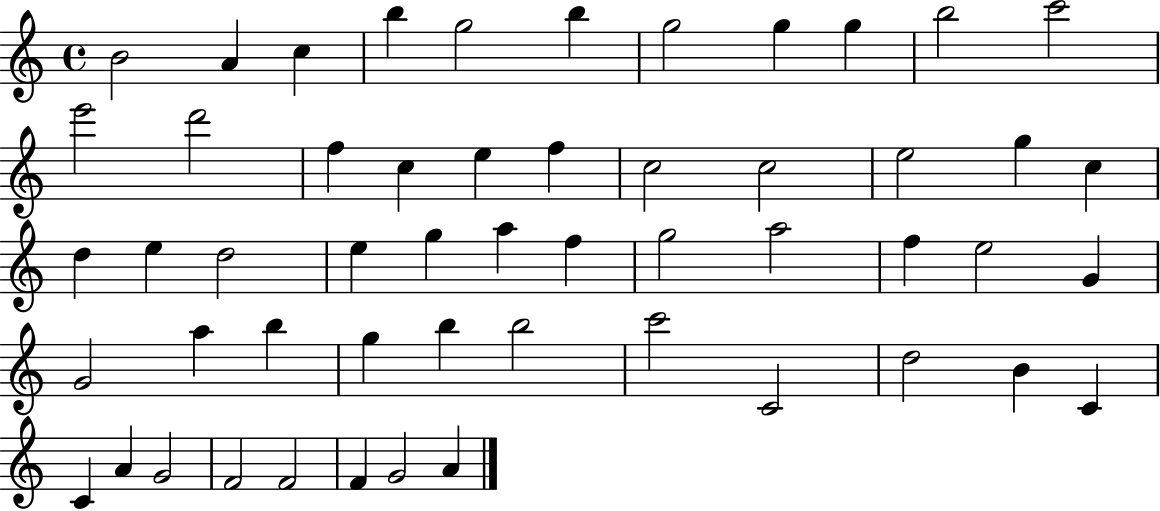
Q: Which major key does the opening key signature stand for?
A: C major